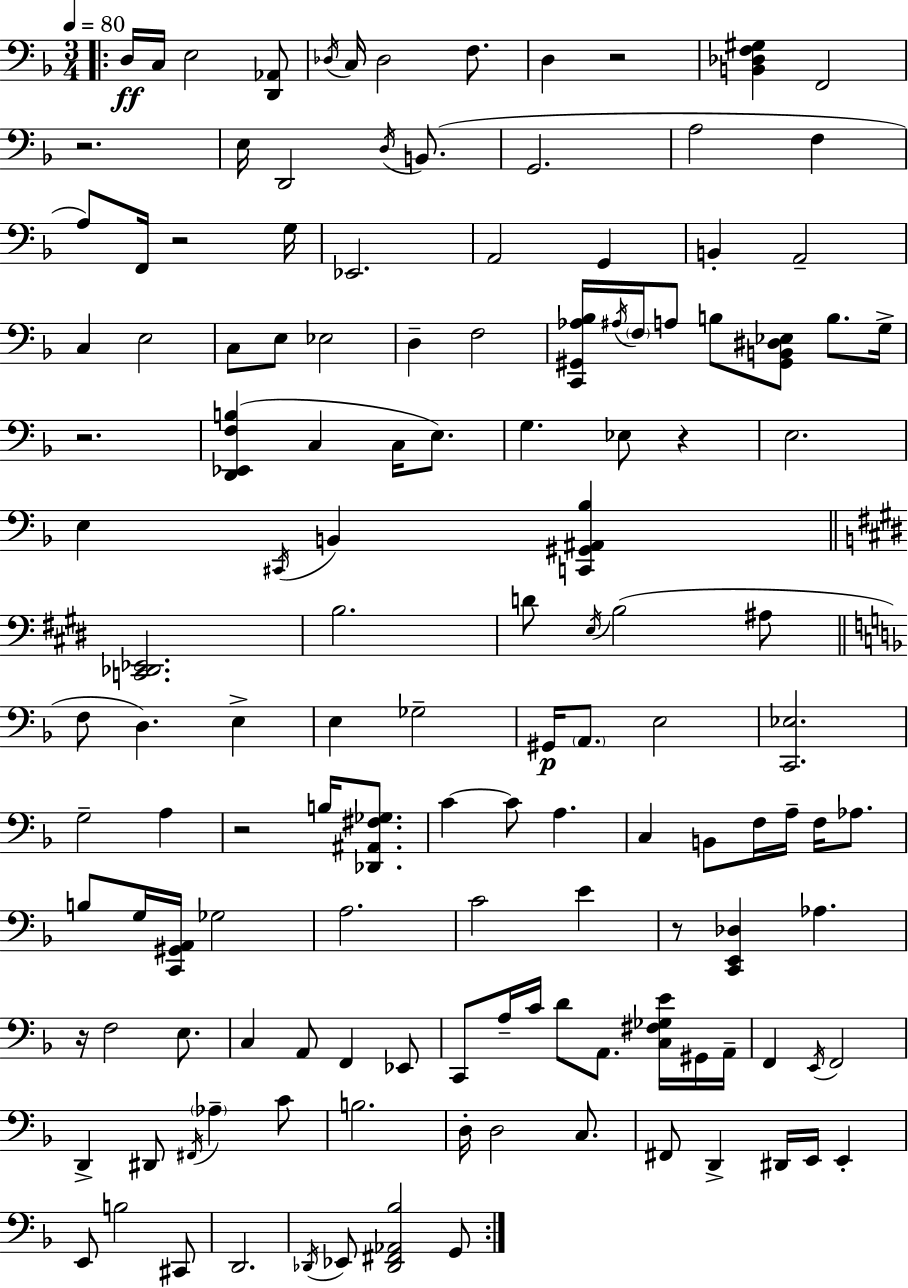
X:1
T:
M:3/4
L:1/8
Q:1/4=80
K:F clef=bass
|: !ff!D,/2 C,/2 E,4 [D,,_A,,] | {/_D,/2} C,/2 _D,4 F,3/2 | D,2 z4 | [=B,,_D,F,^G,]2 F,,4 |
z6 | E,/2 D,,4 {/D,/2} (=B,,3/2 | G,,6 | A,4 F,2 |
A,) F,,/2 z4 G,/2 | _E,,6 | A,,4 G,,2 | .=B,,2 !tenuto!A,,4 |
C,2 E,4 | C, E, _E,4 | !tenuto!D,2 F,4 | [C,,^G,,_A,B,]/2 {/^A,/2} F,/2 =A, =B, [^G,,=B,,^D,_E,] =B,3/2 !accent!=G,/2 |
z6 | ([D,,_E,,F,=B,]2 C,2 C,/2 =E,3/2) | G,3 _E, z2 | E,6 |
E,2 {/^C,,/2} =B,,2 [=C,,^G,,^A,,_B,]2 ||
K:E clef=bass
[=C,,_D,,_E,,]6 | B,6 | =D {/E,/2} (B,4 ^A, ||
K:F clef=bass
F, D,3) !accent!E,2 | E,2 !tenuto!_G,4 | !p!^G,,/2 A,,3/2 E,4 | [C,,_E,]6 |
!tenuto!G,4 A,2 | z4 =B,/2 [_D,,^A,,^F,_G,]3/2 | C2- C A,3 | C,2 =B,, F,/2 !tenuto!A,/2 F,/2 _A,3/2 |
=B, G,/2 [C,,^G,,A,,]/2 _G,4 | A,6 | C4 E2 | z [C,,E,,_D,]2 _A,3 |
z/2 F,4 E,3/2 | C,2 A,, F,,2 _E,, | C,, !tenuto!A,/2 C/2 D A,,3/2 [C,^F,_G,E]/2 ^G,,/2 !tenuto!A,,/2 | F,,2 {/E,,/2} F,,4 |
!accent!D,,2 ^D,, {/^F,,/2} !tenuto!_A,2 C | =B,6 | .D,/2 D,4 C,3/2 | ^F,, !accent!D,,2 ^D,,/2 E,,/2 .E,,2 |
E,, =B,4 ^C,, | D,,6 | {/_D,,/2} _E,, [_D,,^F,,_A,,B,]4 G,, :|